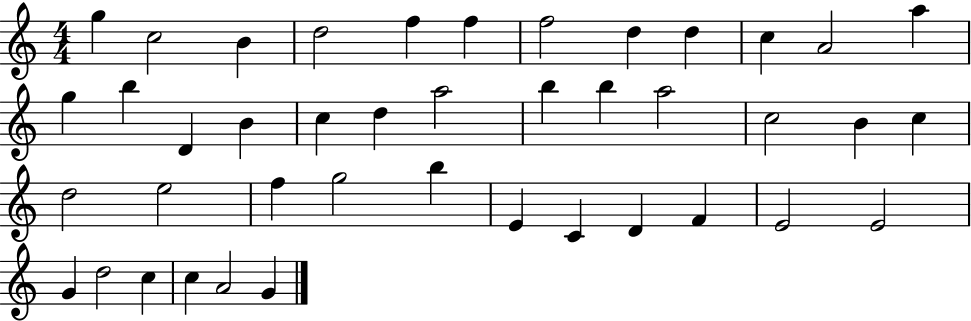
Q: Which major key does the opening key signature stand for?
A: C major